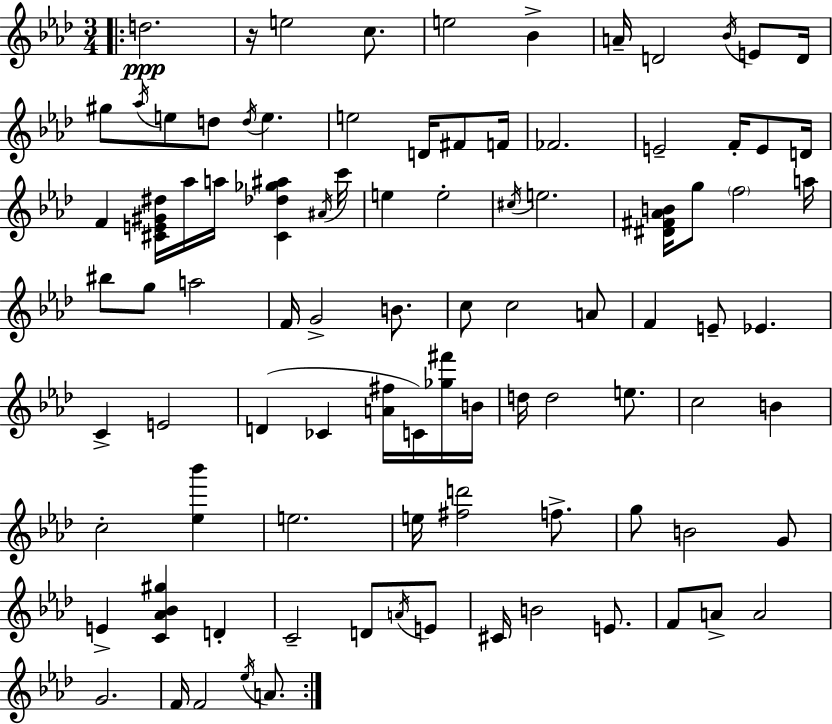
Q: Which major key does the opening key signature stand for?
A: Ab major